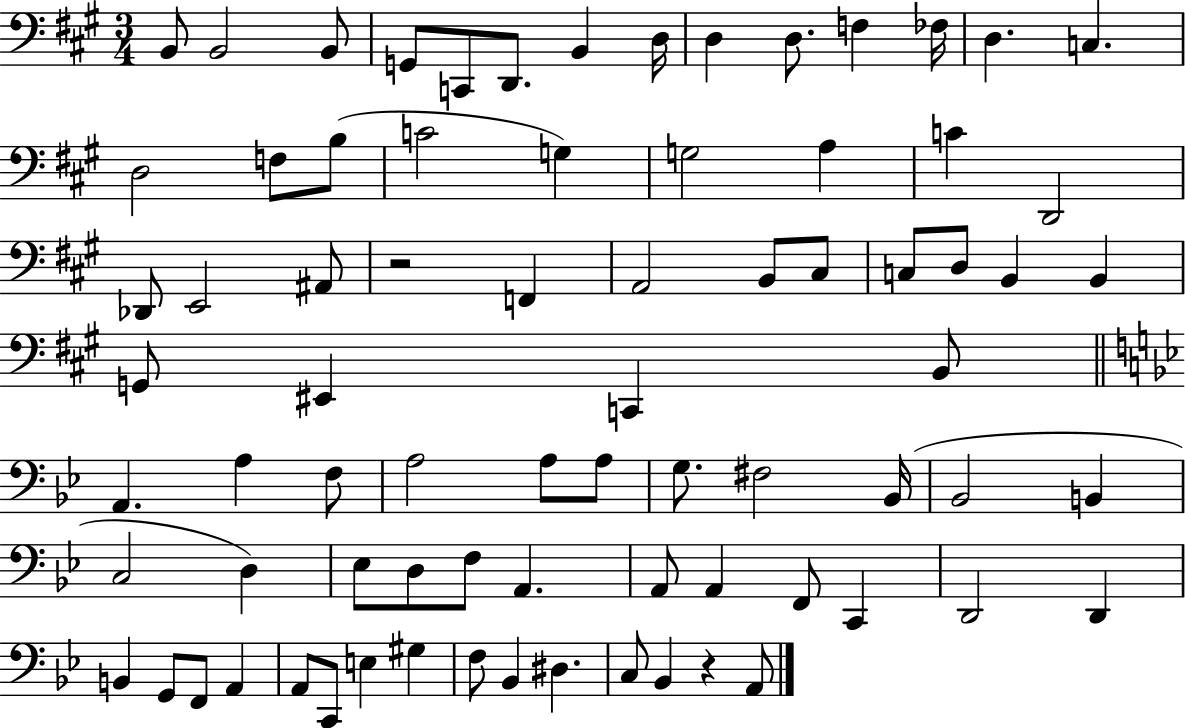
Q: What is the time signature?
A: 3/4